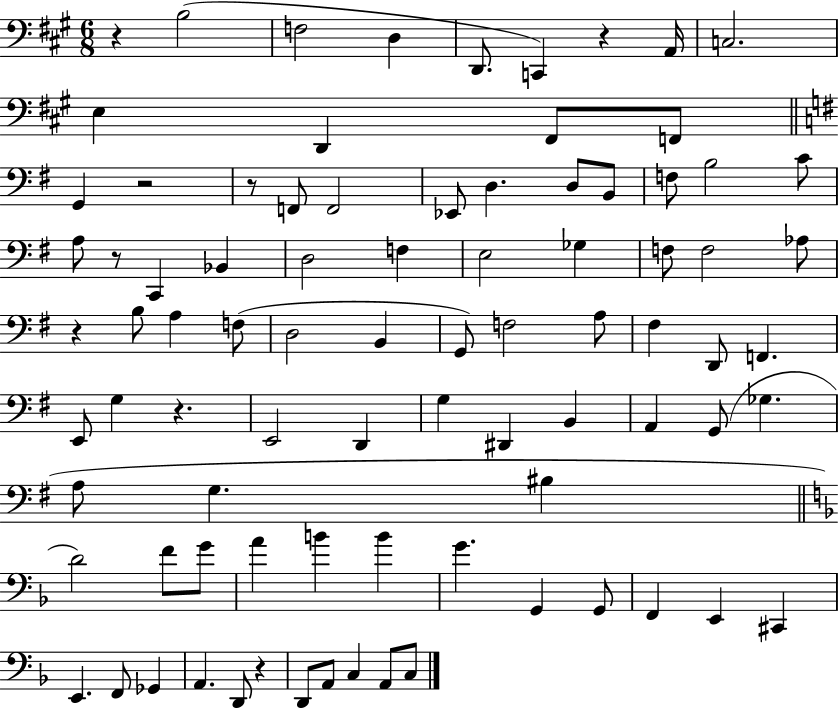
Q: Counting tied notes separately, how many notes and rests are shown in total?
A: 85